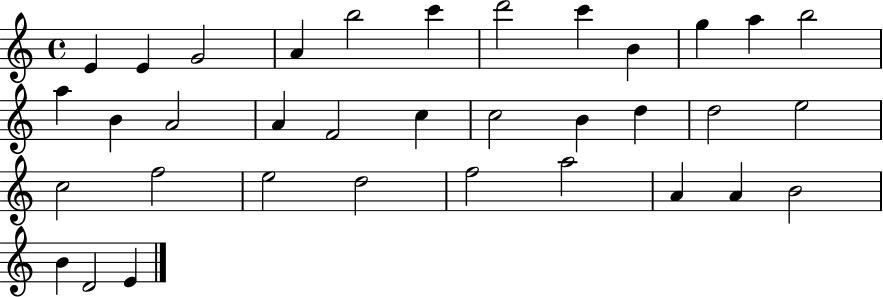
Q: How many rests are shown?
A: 0